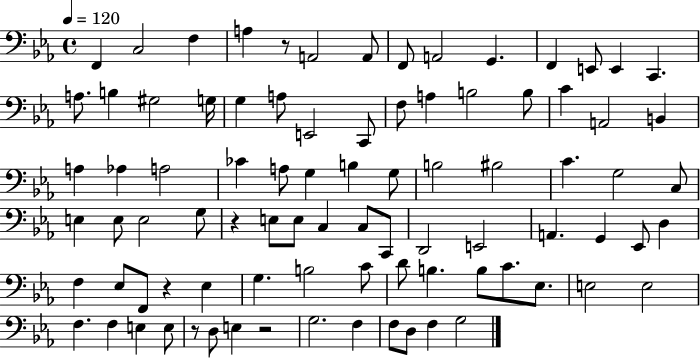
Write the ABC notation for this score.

X:1
T:
M:C
L:1/8
Q:1/4=120
K:Eb clef=bass
F,,2 C,4 F,2 | =A,2 z =A,,4 =A,, | F,, =A,,4 G,,3 | F,,2 =E,, =E,,2 C,,3 |
=A,3/2 =B,2 ^G,4 =G,/2 | G,2 =A, =E,,4 C,, | F, =A,2 =B,4 =B, | C2 =A,,4 =B,,2 |
=A,2 _A,2 =A,4 | _C2 =A, G,2 =B,2 G, | =B,4 ^B,4 | C3 G,4 C, |
=E,2 =E, =E,4 G, | z2 =E, =E, C,2 C, C,, | D,,4 =E,,4 | =A,,3 G,,2 E,, D,2 |
F,2 E, F,, z2 E,2 | G,3 =B,4 C | D =B,3 =B, C3/2 E,3/2 | =E,4 =E,4 |
F,3 F,2 =E,2 =E, | z D, =E,2 z4 | G,6 F,2 | F, D, F,2 G,4 |]